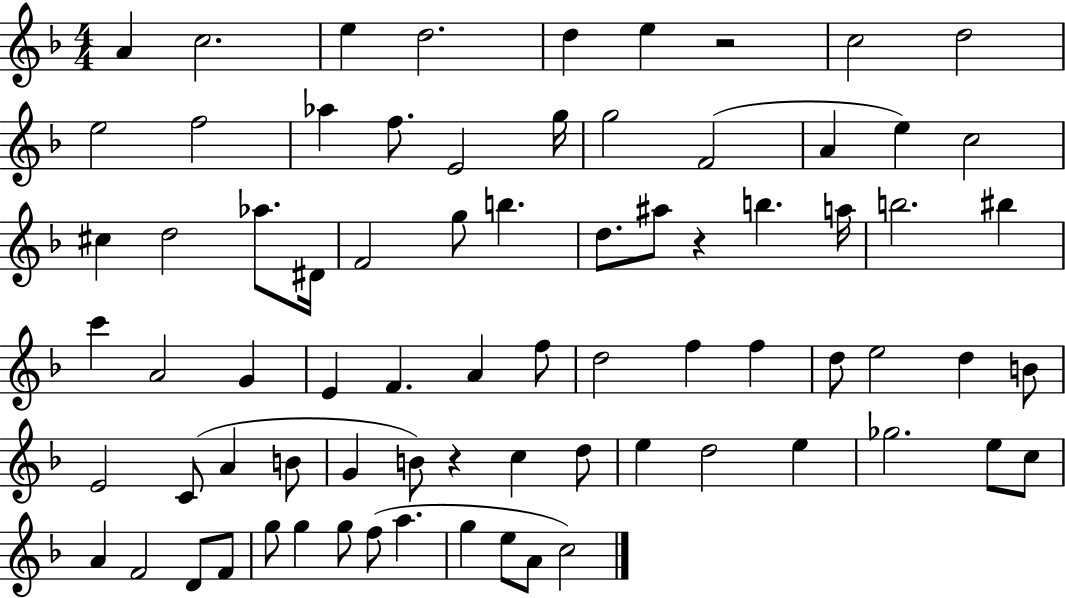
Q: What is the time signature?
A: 4/4